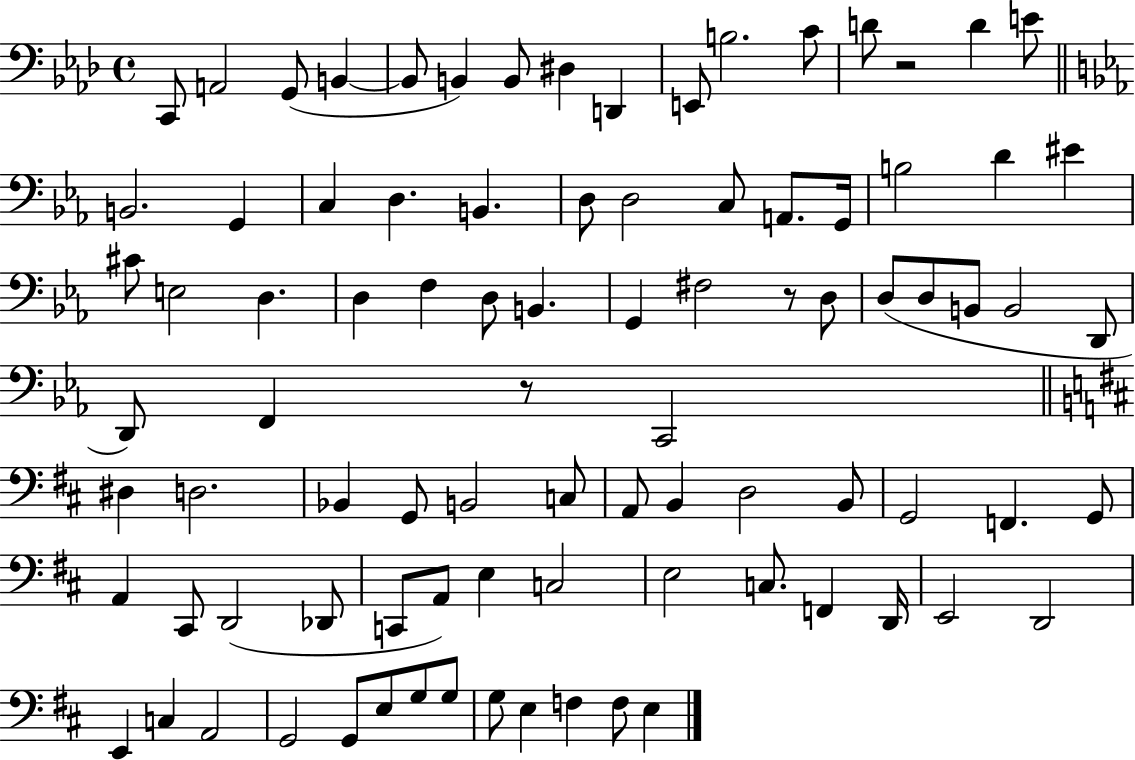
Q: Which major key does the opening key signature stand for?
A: Ab major